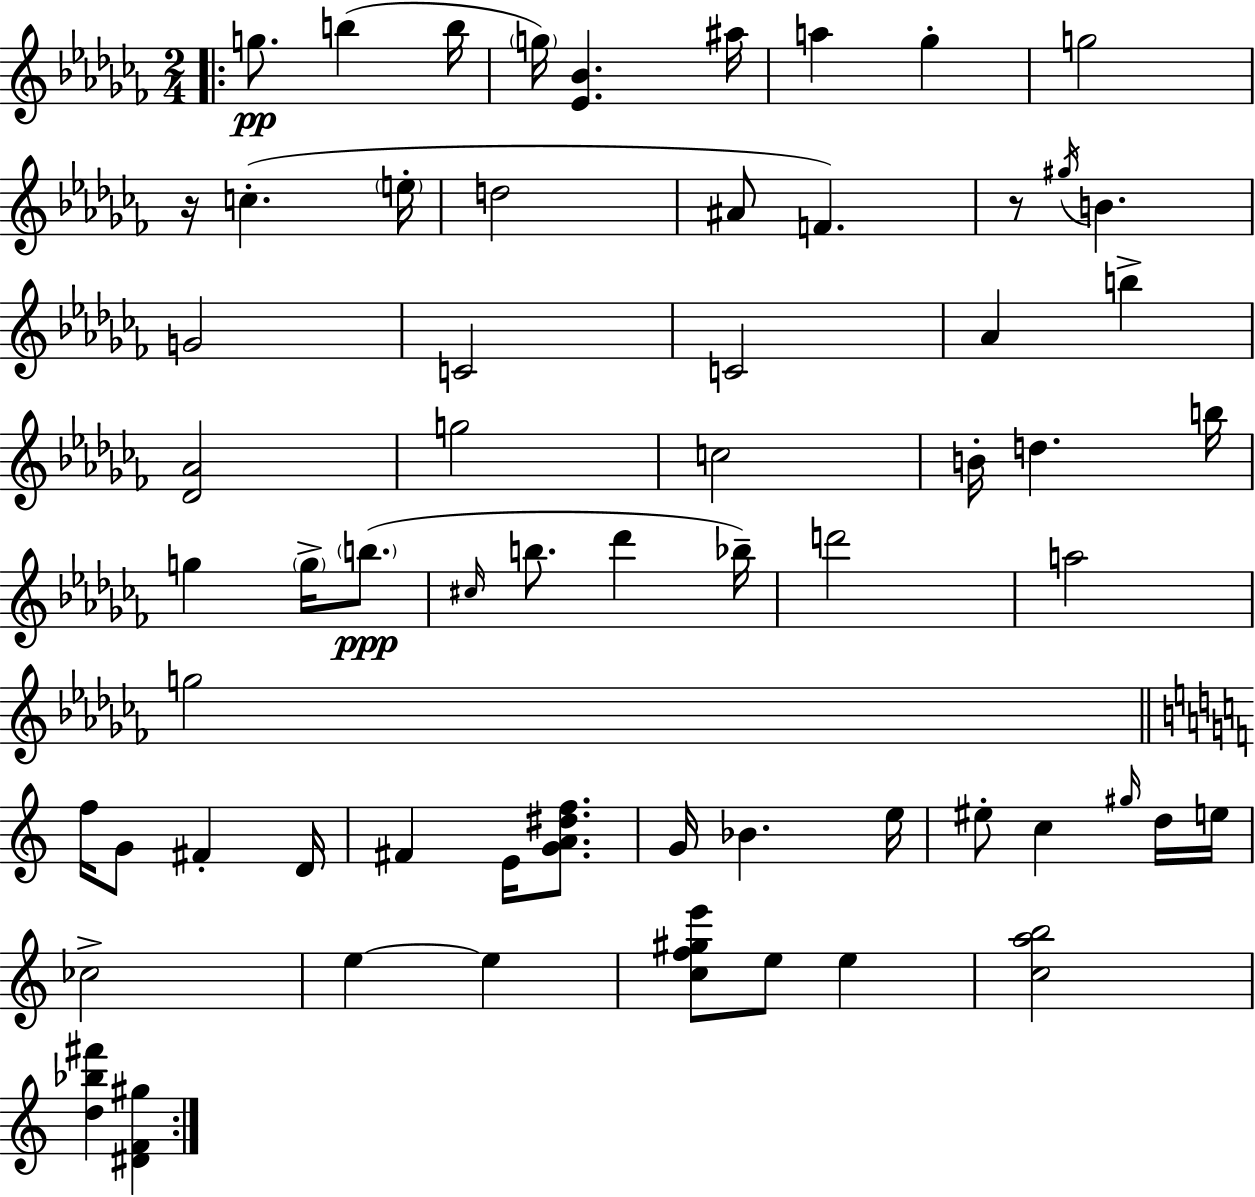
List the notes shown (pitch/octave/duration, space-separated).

G5/e. B5/q B5/s G5/s [Eb4,Bb4]/q. A#5/s A5/q Gb5/q G5/h R/s C5/q. E5/s D5/h A#4/e F4/q. R/e {G#5/s} B4/q. G4/h C4/h C4/h Ab4/q B5/q [Db4,Ab4]/h G5/h C5/h B4/s D5/q. B5/s G5/q G5/s B5/e. {C#5/s} B5/e. Db6/q Bb5/s D6/h A5/h G5/h F5/s G4/e F#4/q D4/s F#4/q E4/s [G4,A4,D#5,F5]/e. G4/s Bb4/q. E5/s E#5/e C5/q {G#5/s} D5/s E5/s Cb5/h E5/q E5/q [C5,F5,G#5,E6]/e E5/e E5/q [C5,A5,B5]/h [D5,Bb5,F#6]/q [D#4,F4,G#5]/q